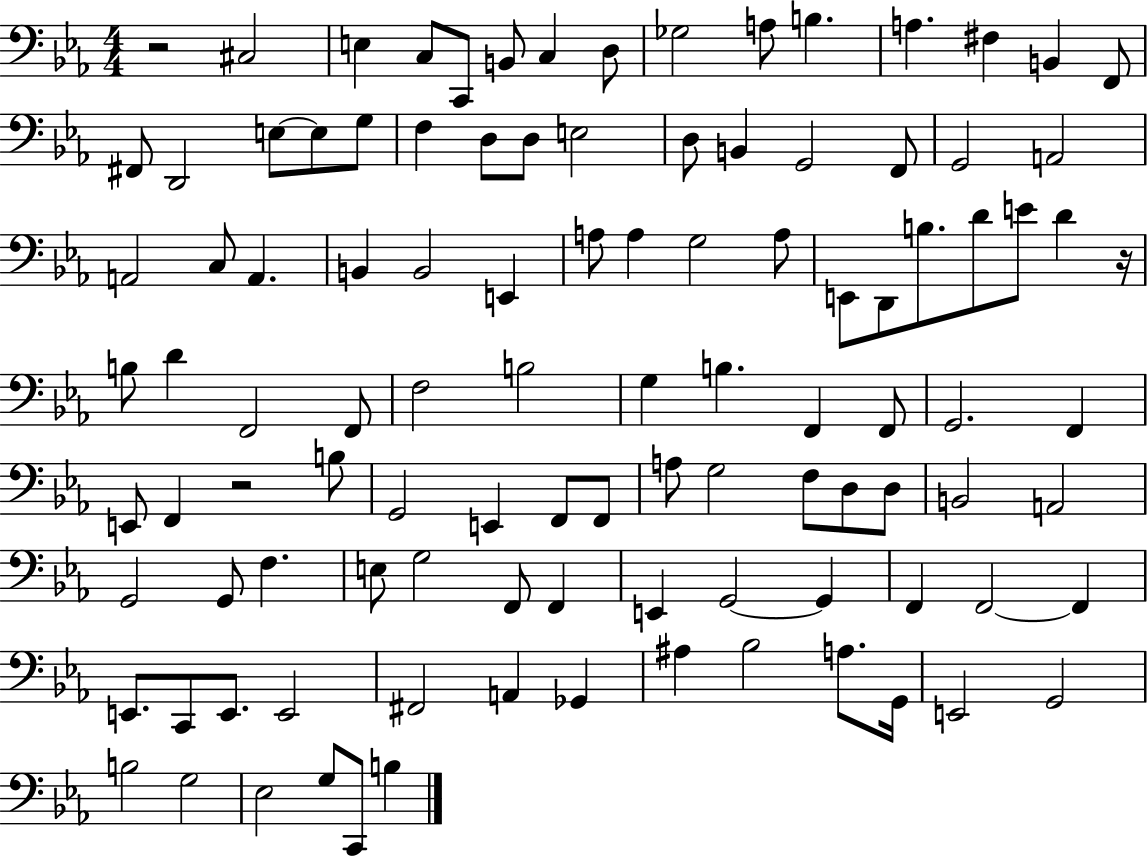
R/h C#3/h E3/q C3/e C2/e B2/e C3/q D3/e Gb3/h A3/e B3/q. A3/q. F#3/q B2/q F2/e F#2/e D2/h E3/e E3/e G3/e F3/q D3/e D3/e E3/h D3/e B2/q G2/h F2/e G2/h A2/h A2/h C3/e A2/q. B2/q B2/h E2/q A3/e A3/q G3/h A3/e E2/e D2/e B3/e. D4/e E4/e D4/q R/s B3/e D4/q F2/h F2/e F3/h B3/h G3/q B3/q. F2/q F2/e G2/h. F2/q E2/e F2/q R/h B3/e G2/h E2/q F2/e F2/e A3/e G3/h F3/e D3/e D3/e B2/h A2/h G2/h G2/e F3/q. E3/e G3/h F2/e F2/q E2/q G2/h G2/q F2/q F2/h F2/q E2/e. C2/e E2/e. E2/h F#2/h A2/q Gb2/q A#3/q Bb3/h A3/e. G2/s E2/h G2/h B3/h G3/h Eb3/h G3/e C2/e B3/q